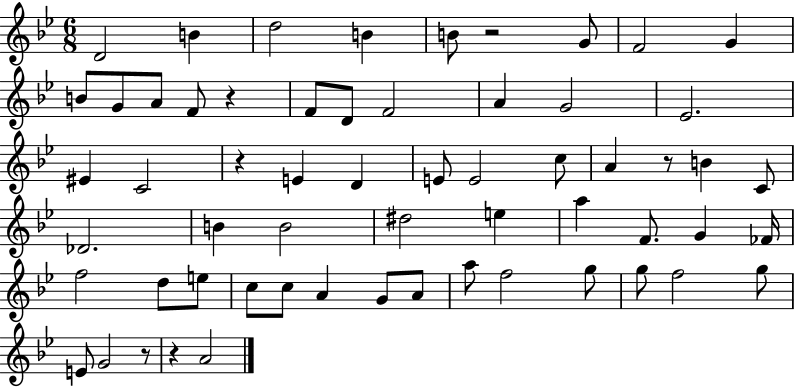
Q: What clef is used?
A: treble